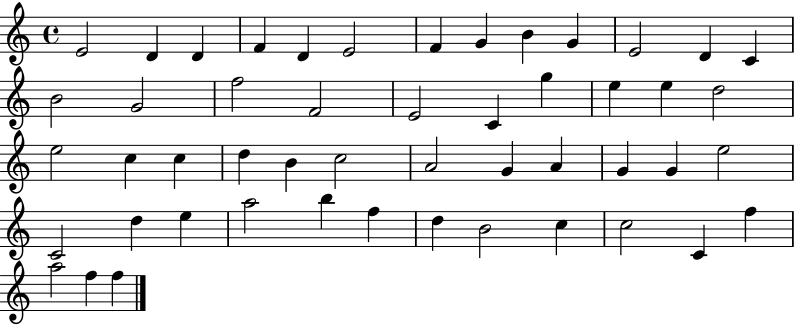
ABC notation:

X:1
T:
M:C
L:1/8
K:C
E4 D2 D2 | F2 D2 E4 | F2 G2 B2 G2 | E4 D2 C2 |
B4 G4 | f4 F4 | E4 C2 g2 | e2 e2 d4 |
e4 c2 c2 | d2 B2 c4 | A4 G2 A2 | G2 G2 e4 |
C4 d2 e2 | a4 b2 f2 | d2 B4 c2 | c4 C2 f2 |
a4 f2 f2 |]